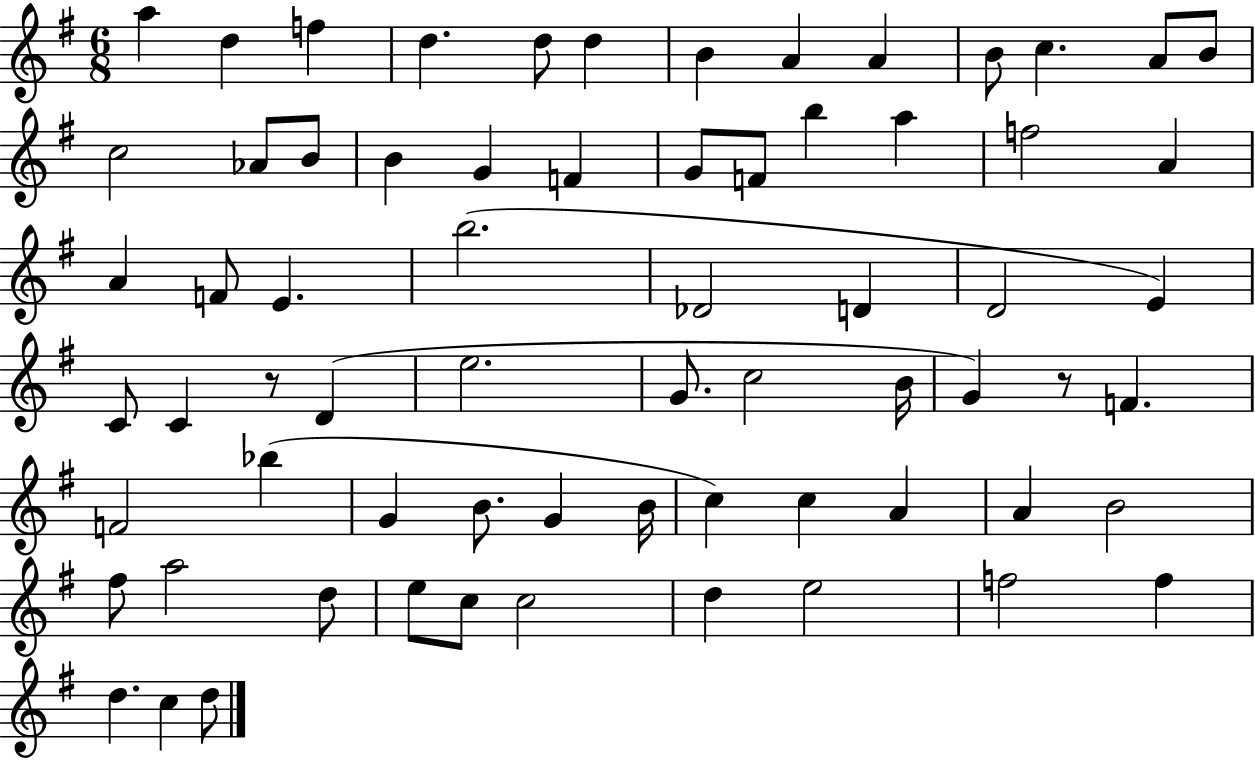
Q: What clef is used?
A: treble